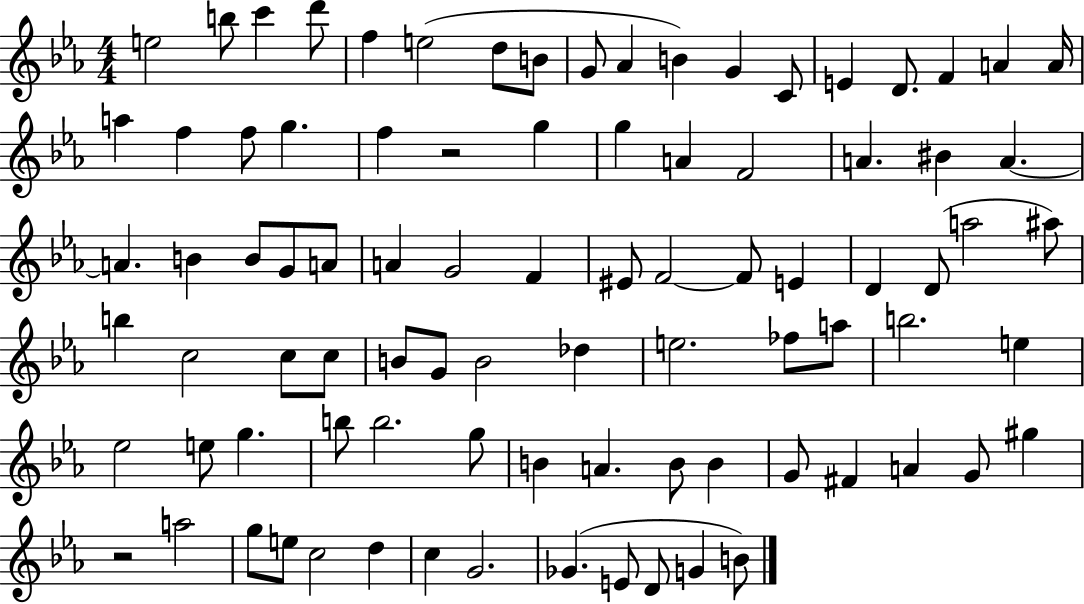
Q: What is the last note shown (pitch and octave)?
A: B4